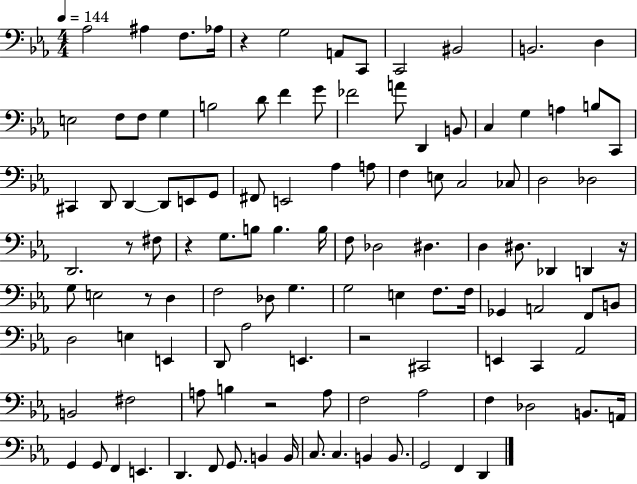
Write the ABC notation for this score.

X:1
T:
M:4/4
L:1/8
Q:1/4=144
K:Eb clef=bass
A,4 ^A,2 F,3/2 _A,/2 | z2 G,4 =A,, C,, | C,,4 ^B,,4 | =B,,6 D,2 |
=E,4 F, F, G,2 | =B,4 D F2 G | _F4 =A D,,2 =B,, | C,2 G,2 =A,2 =B, C,, |
^C,,2 D,, D,,2- D,, =E,, G,, | ^F,, =E,,4 A,2 =A, | F,2 =E, C,4 _C, | D,4 _D,4 |
D,,6 z ^F, | z2 G,3/2 =B, =B,3 =B,/2 | F, _D,4 ^D,3 | D,2 ^D,3/2 _D,,2 =D,,2 z/2 |
G, =E,4 z D,2 | F,4 _D, G,3 | G,4 =E,2 F,3/2 F,/2 | _G,,2 =A,,4 F,, =B,, |
D,4 =E,2 =E,,2 | D,, A,4 =E,,3 | z4 ^C,,4 | =E,,2 C,,2 A,,4 |
=B,,4 ^F,4 | =A, =B,2 z4 =A, | F,4 A,4 | F,2 _D,4 =B,,3/2 =A,,/2 |
G,,2 G,, F,,2 =E,,3 | D,,3 F,, G,,3/2 =B,,2 =B,,/2 | C,3/2 C,3 =B,,2 =B,,3/2 | G,,4 F,,2 D,,2 |]